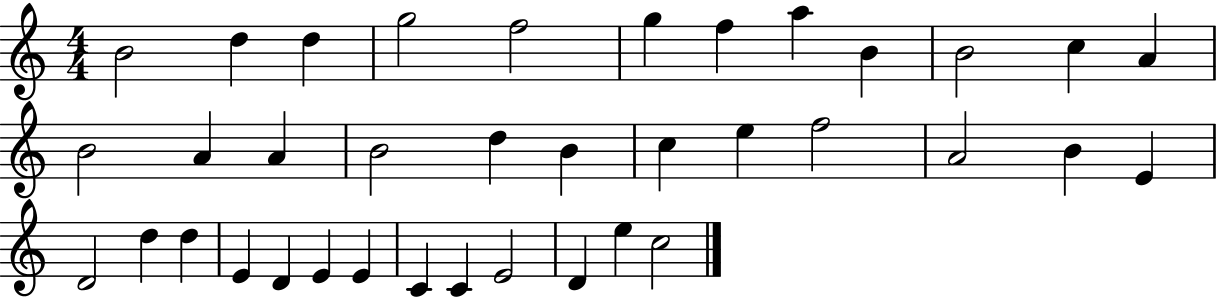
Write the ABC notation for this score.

X:1
T:
M:4/4
L:1/8
K:C
B4 d2 d2 | g4 f4 | g2 f2 a2 B2 | B4 c2 A2 |
B4 A2 A2 | B4 d2 B2 | c2 e2 f4 | A4 B2 E2 |
D4 d2 d2 | E2 D2 E2 E2 | C2 C2 E4 | D2 e2 c4 |]